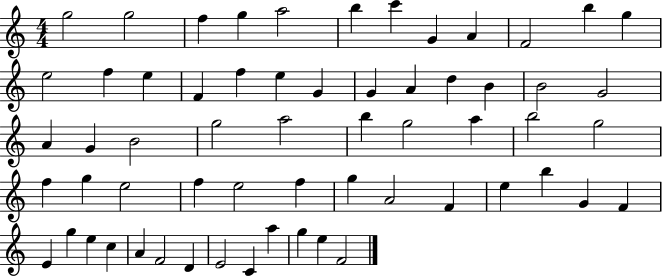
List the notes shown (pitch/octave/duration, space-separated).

G5/h G5/h F5/q G5/q A5/h B5/q C6/q G4/q A4/q F4/h B5/q G5/q E5/h F5/q E5/q F4/q F5/q E5/q G4/q G4/q A4/q D5/q B4/q B4/h G4/h A4/q G4/q B4/h G5/h A5/h B5/q G5/h A5/q B5/h G5/h F5/q G5/q E5/h F5/q E5/h F5/q G5/q A4/h F4/q E5/q B5/q G4/q F4/q E4/q G5/q E5/q C5/q A4/q F4/h D4/q E4/h C4/q A5/q G5/q E5/q F4/h